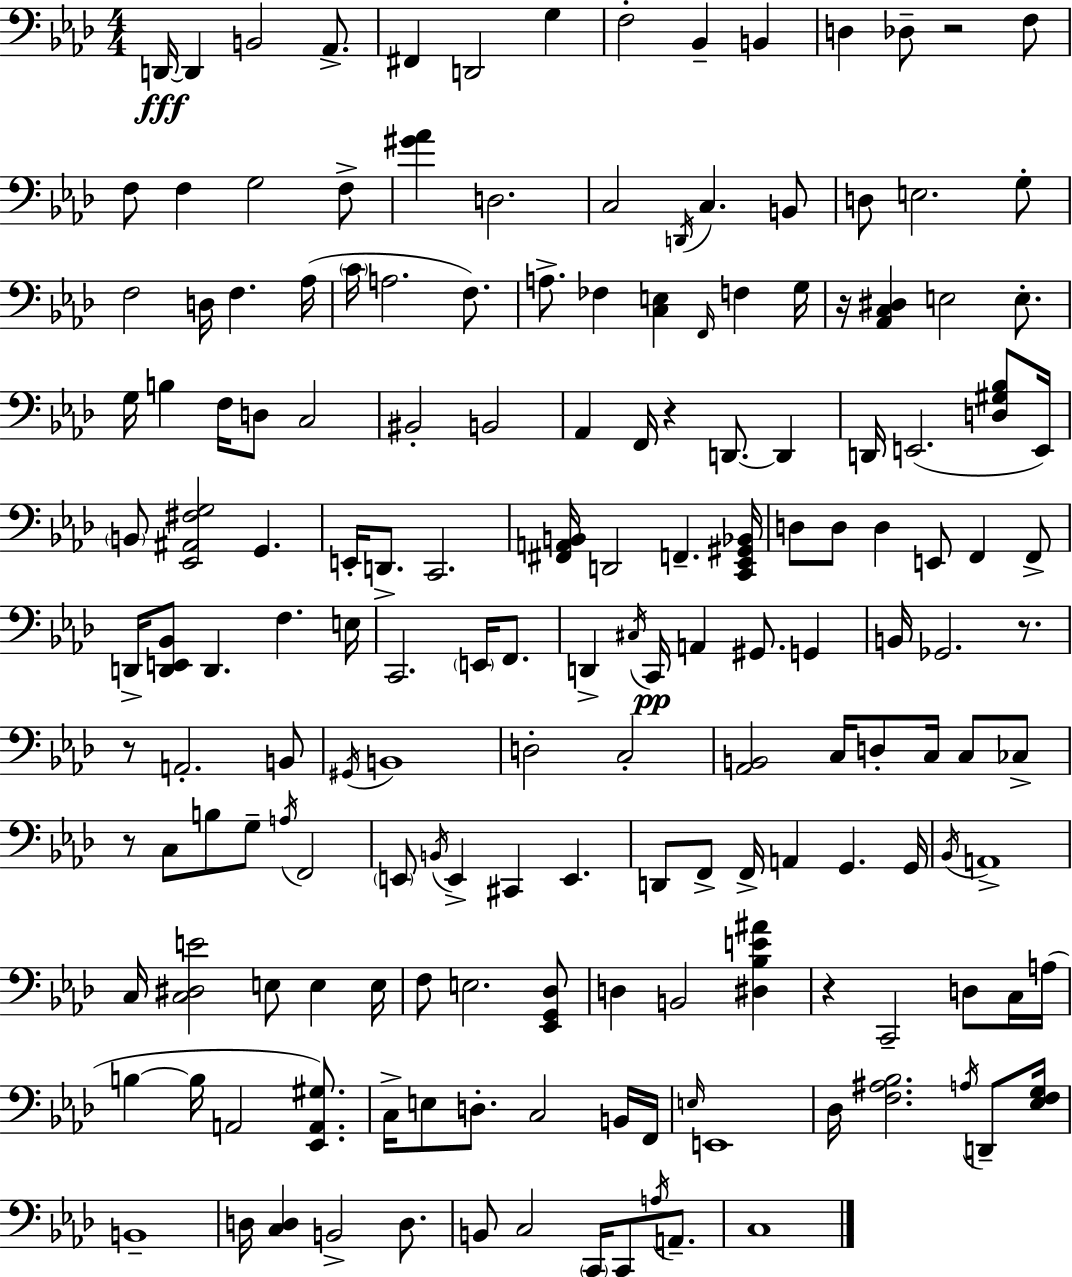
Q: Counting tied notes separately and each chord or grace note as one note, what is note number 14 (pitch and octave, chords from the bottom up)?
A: F3